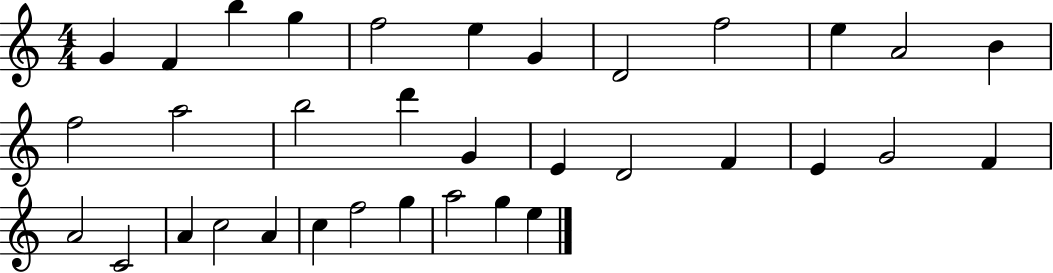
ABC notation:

X:1
T:
M:4/4
L:1/8
K:C
G2 F2 b2 g2 | f4 e2 G2 | D4 f4 | e2 A4 B2 |
f4 a4 | b4 d'2 G2 | E2 D4 F2 | E2 G4 F2 |
A4 C4 | A2 c4 A2 | c2 f4 g2 | a4 g2 e2 |]